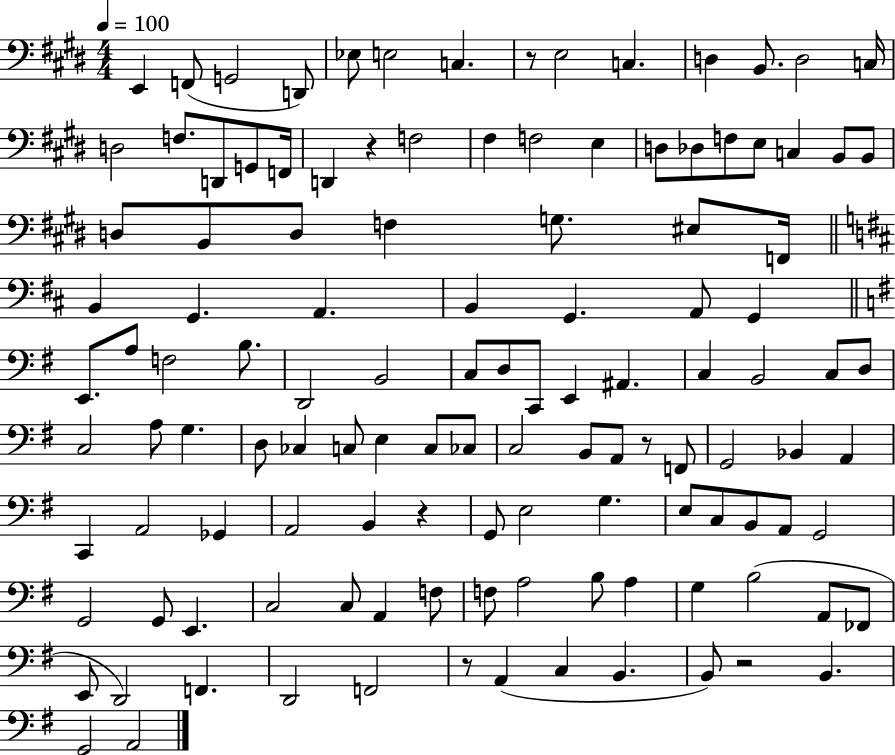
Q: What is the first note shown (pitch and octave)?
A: E2